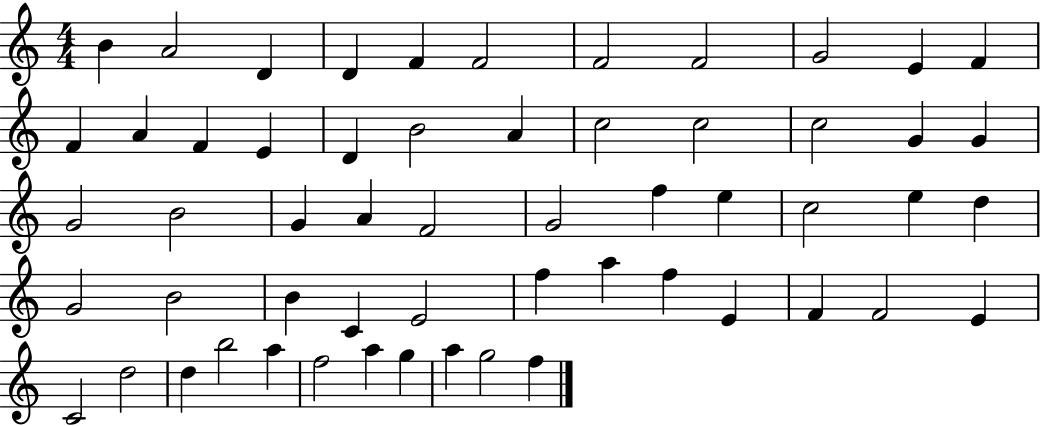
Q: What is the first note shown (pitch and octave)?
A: B4